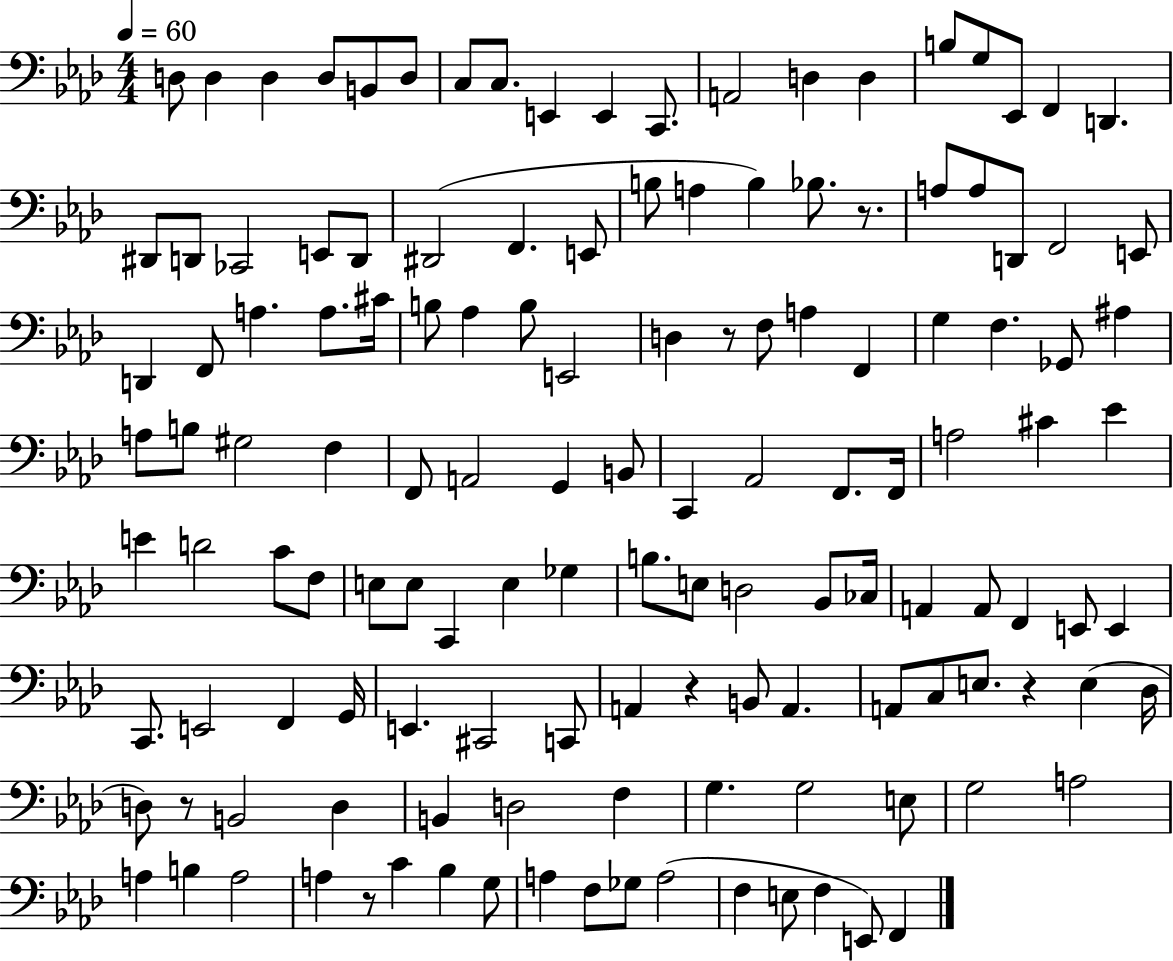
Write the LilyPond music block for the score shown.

{
  \clef bass
  \numericTimeSignature
  \time 4/4
  \key aes \major
  \tempo 4 = 60
  d8 d4 d4 d8 b,8 d8 | c8 c8. e,4 e,4 c,8. | a,2 d4 d4 | b8 g8 ees,8 f,4 d,4. | \break dis,8 d,8 ces,2 e,8 d,8 | dis,2( f,4. e,8 | b8 a4 b4) bes8. r8. | a8 a8 d,8 f,2 e,8 | \break d,4 f,8 a4. a8. cis'16 | b8 aes4 b8 e,2 | d4 r8 f8 a4 f,4 | g4 f4. ges,8 ais4 | \break a8 b8 gis2 f4 | f,8 a,2 g,4 b,8 | c,4 aes,2 f,8. f,16 | a2 cis'4 ees'4 | \break e'4 d'2 c'8 f8 | e8 e8 c,4 e4 ges4 | b8. e8 d2 bes,8 ces16 | a,4 a,8 f,4 e,8 e,4 | \break c,8. e,2 f,4 g,16 | e,4. cis,2 c,8 | a,4 r4 b,8 a,4. | a,8 c8 e8. r4 e4( des16 | \break d8) r8 b,2 d4 | b,4 d2 f4 | g4. g2 e8 | g2 a2 | \break a4 b4 a2 | a4 r8 c'4 bes4 g8 | a4 f8 ges8 a2( | f4 e8 f4 e,8) f,4 | \break \bar "|."
}